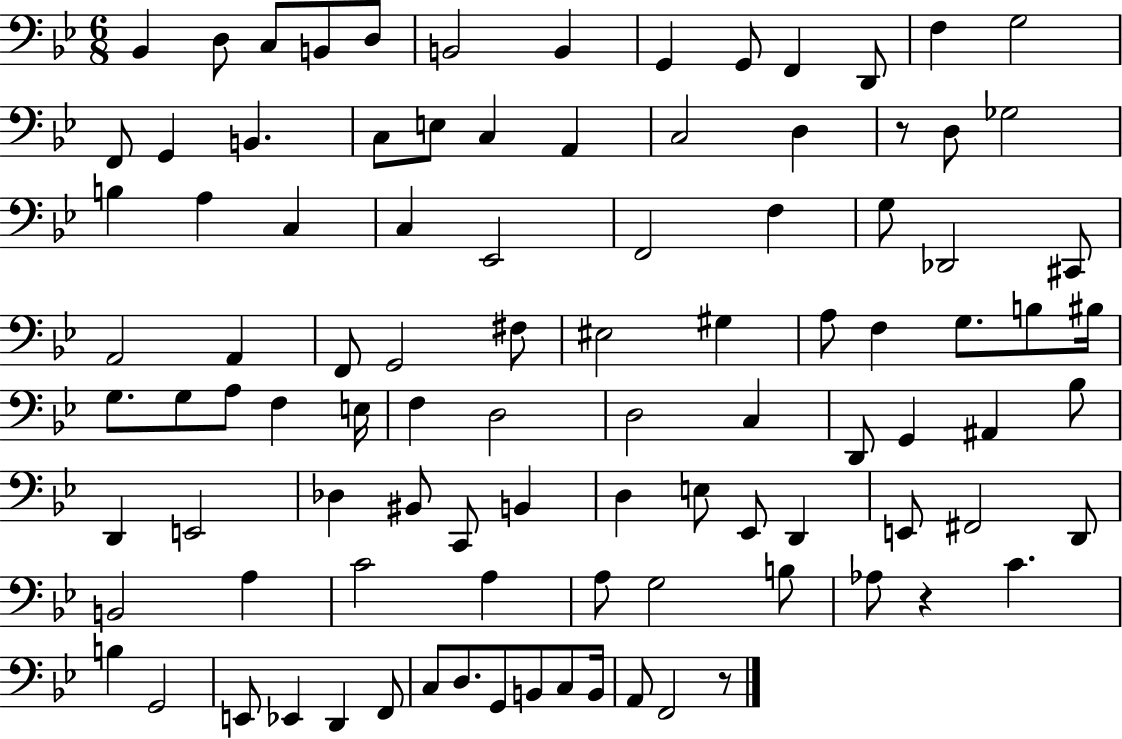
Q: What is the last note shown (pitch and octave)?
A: F2